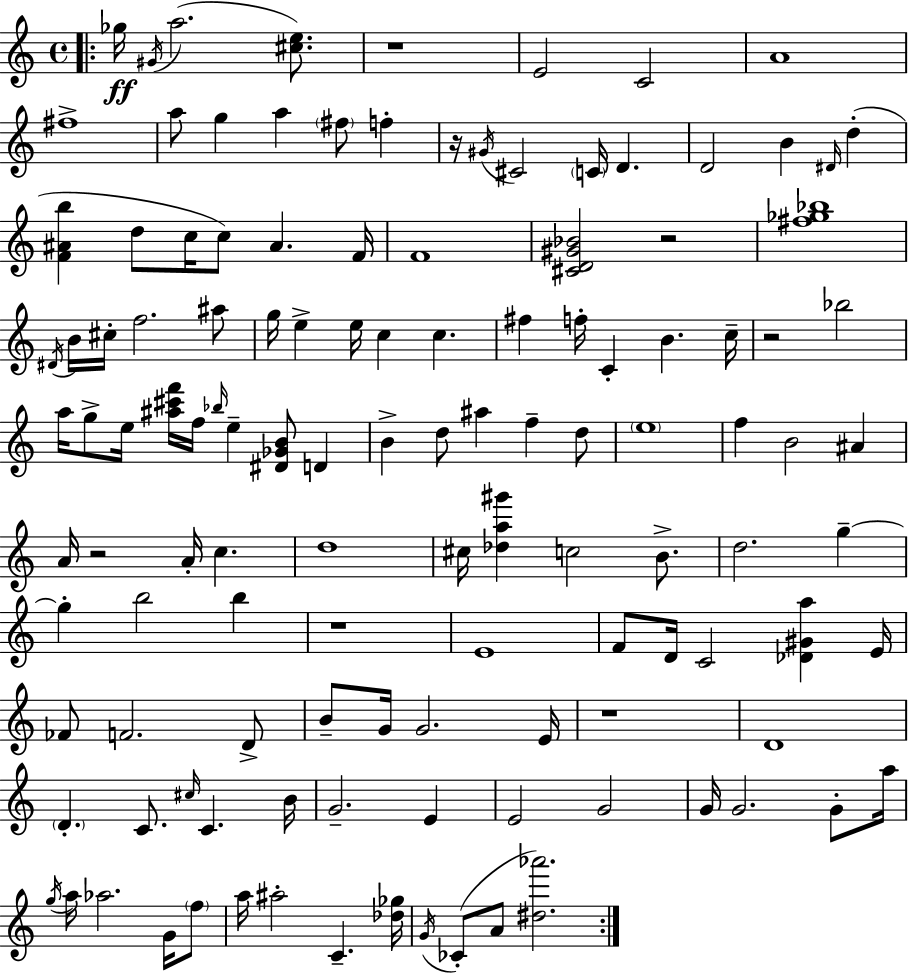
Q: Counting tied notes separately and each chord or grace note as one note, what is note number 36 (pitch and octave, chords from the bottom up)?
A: G5